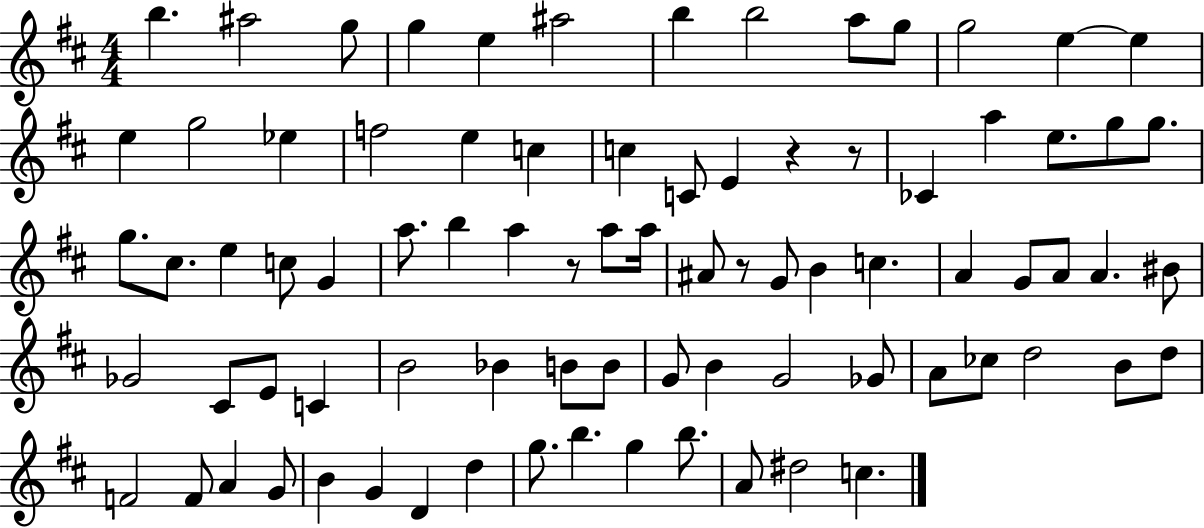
B5/q. A#5/h G5/e G5/q E5/q A#5/h B5/q B5/h A5/e G5/e G5/h E5/q E5/q E5/q G5/h Eb5/q F5/h E5/q C5/q C5/q C4/e E4/q R/q R/e Cb4/q A5/q E5/e. G5/e G5/e. G5/e. C#5/e. E5/q C5/e G4/q A5/e. B5/q A5/q R/e A5/e A5/s A#4/e R/e G4/e B4/q C5/q. A4/q G4/e A4/e A4/q. B#4/e Gb4/h C#4/e E4/e C4/q B4/h Bb4/q B4/e B4/e G4/e B4/q G4/h Gb4/e A4/e Cb5/e D5/h B4/e D5/e F4/h F4/e A4/q G4/e B4/q G4/q D4/q D5/q G5/e. B5/q. G5/q B5/e. A4/e D#5/h C5/q.